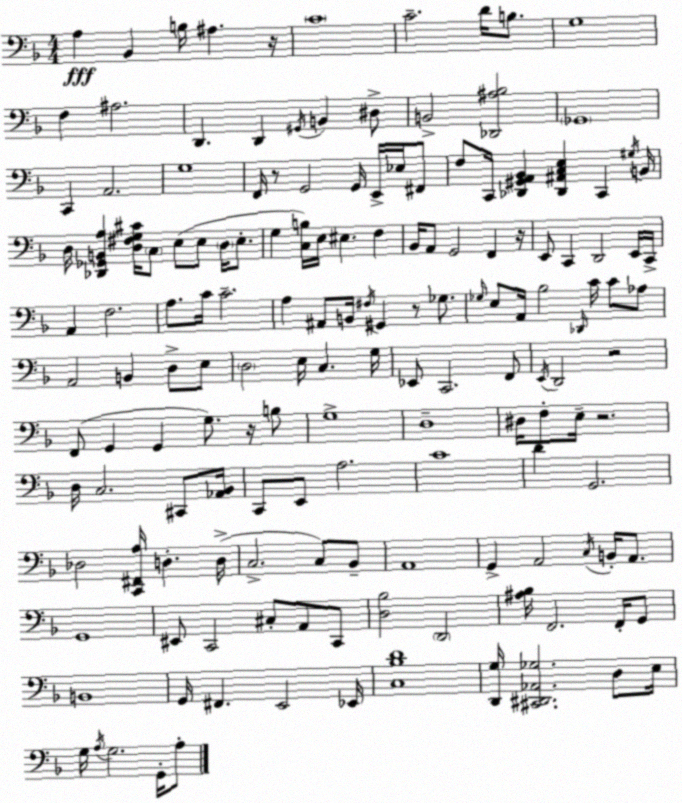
X:1
T:
M:4/4
L:1/8
K:Dm clef=bass
!fff!A,2 B,,2 =B,/2 ^A,3 z/2 | C8 | !tenuto!C6 D/2 =B,3/2 | G,8 |
F,2 ^A,6 | D,,3 D,,2 {/^G,,/2} =B,,2 !accent!^D, | !accent!=B,,4 [_D,,^A,_B,]4 | _G,,8 |
C,,2 A,,6 | G,8 | F,,/2 z G,,4 G,,/2 !accent!E,,/2 _E,/2 ^F,, | F, C,,/2 [_D,,^G,,A,,B,,]2 [_D,,^A,,C,E,]2 C,,2 {/^G,/2} =B,,/2 |
D,/2 [_D,,_G,,=B,,A,]2 [=D,^F,=G,^C]/2 =C, (E, E, =D,/2 .E,3/2 | G,2 [C,=B,]/2) E,/2 ^E,3 F,2 | B,,/2 A,, G,,4 F,,2 z/2 | E,, C,,2 D,,4 E,,/2 !accent!C,,/2 |
A,,2 F,6 | A,3/2 C/2 !tenuto!C6 | A,2 ^A,, =B,,/2 {/^F,/2} ^G,,2 z _G,3/2 | {_G,/2} E, A,,/2 B,4 {_D,,/2} C/2 C _A, |
A,,4 =B,,2 !accent!D, E, | D,4 E,/2 C,3 G,/2 | _E,, C,,6 F,, | {/E,,/2} D,,4 z4 |
(F,, G,,2 G,,2 G,3/2) z/2 =B, | !accent!G,8 | !tenuto!D,8 | ^D,/2 .F, !tenuto!E,/2 z6 |
D,/2 C,6 ^C,, [_A,,B,,]/2 | C,, E,, A,6 | C8 | D2 G,,6 |
_D,4 [C,,^F,,A,]/2 .=D,3 (!accent!=D,/2 | !accent!C,6 C,) !tenuto!B,, | A,,8 | !accent!G,,2 A,,4 {/C,/2} .=B,,/2 A,,3/2 |
G,,8 | ^E,, C,,4 .^C, A,, =C,, | [D,B,]4 D,,4 | [^A,B,]/2 F,,6 .F,,/2 G,, |
=B,,8 | G,,/2 ^F,,3 E,,4 _E,,/2 | [C,B,D]8 | [D,,G,]/2 [^C,,^D,,_A,,_G,]6 =D, E,/2 |
G,/2 {/A,/2} G,6 .G,,/2 .A, |]